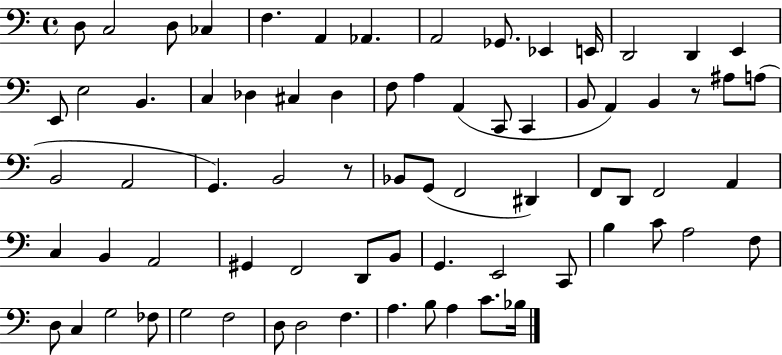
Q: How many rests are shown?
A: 2